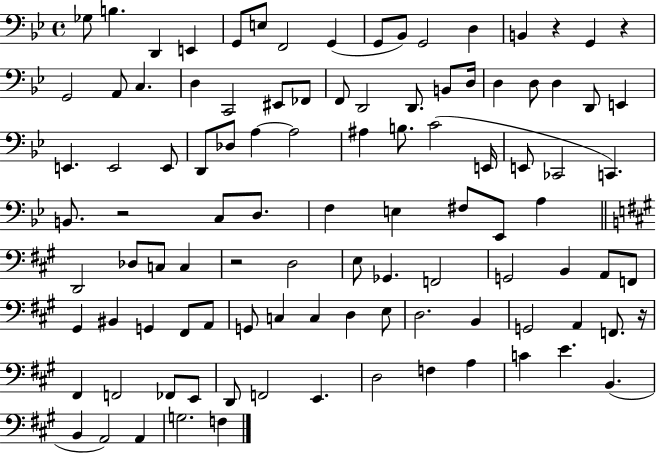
X:1
T:
M:C
L:1/8
K:Bb clef=bass
_G, =B,3 D,,2 =E,,2 | G,, =E, F,,4 (G,,2 | G,, B,,) G,,4 D,2 | =B,,2 z2 G,,2 z2 |
G,,4 A,, C,3 | D,2 C,,4 ^E,, _F,, | F,, D,,4 D,,3/2 =B,, D,/2 | D,2 D, D,2 D,, =E,,2 |
=E,,3 =E,,4 =E,, | D,, _D, A,2- A,4 | ^A,2 =B,3/2 (C4 =E,,/2 | =E,, _C,,4 =C,,3) |
=B,,3/2 z4 C, D,3/2 | F,2 =E,2 ^F, _E,, A,2 ||
K:A clef=bass
D,,4 _D, =C, =C,2 | z4 D,4 | E, _G,,3 =F,,4 | =G,,4 B,,2 A,, =F,, |
G,,2 ^B,,2 =G,,2 F,, A,, | =G,, =C,2 =C,2 D,2 E, | D,6 B,,2 | =G,,4 A,,2 =F,,3/2 z/2 |
F,,2 =F,,4 _F,, E,, | D,, =F,,4 E,,3 | D,4 =F,2 A,2 | =C2 E3 (B,,3 |
B,,2 A,,4) A,,2 | =G,6 =F,2 |]